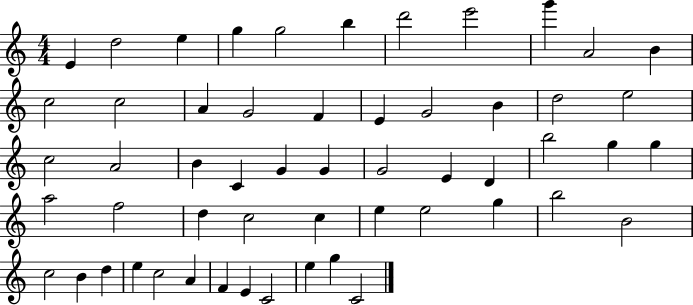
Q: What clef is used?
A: treble